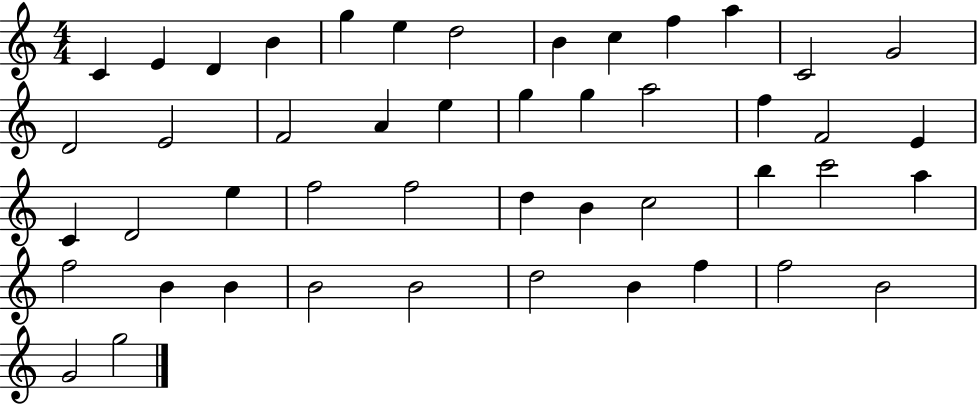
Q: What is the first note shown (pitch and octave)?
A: C4